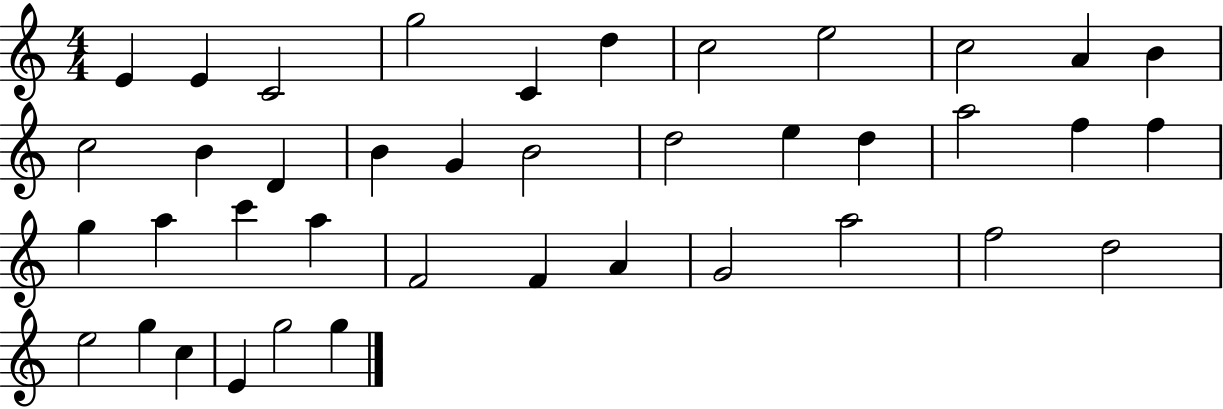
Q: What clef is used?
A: treble